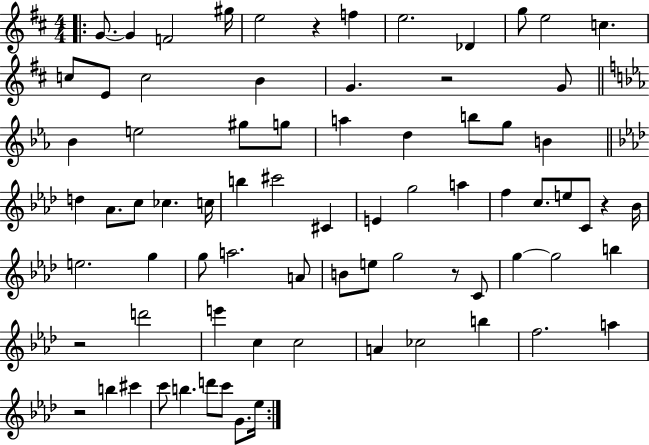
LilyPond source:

{
  \clef treble
  \numericTimeSignature
  \time 4/4
  \key d \major
  \repeat volta 2 { \bar ".|:" g'8.~ g'4 f'2 gis''16 | e''2 r4 f''4 | e''2. des'4 | g''8 e''2 c''4. | \break c''8 e'8 c''2 b'4 | g'4. r2 g'8 | \bar "||" \break \key ees \major bes'4 e''2 gis''8 g''8 | a''4 d''4 b''8 g''8 b'4 | \bar "||" \break \key f \minor d''4 aes'8. c''8 ces''4. c''16 | b''4 cis'''2 cis'4 | e'4 g''2 a''4 | f''4 c''8. e''8 c'8 r4 bes'16 | \break e''2. g''4 | g''8 a''2. a'8 | b'8 e''8 g''2 r8 c'8 | g''4~ g''2 b''4 | \break r2 d'''2 | e'''4 c''4 c''2 | a'4 ces''2 b''4 | f''2. a''4 | \break r2 b''4 cis'''4 | c'''8 b''4. d'''8 c'''8 g'8. ees''16 | }
}